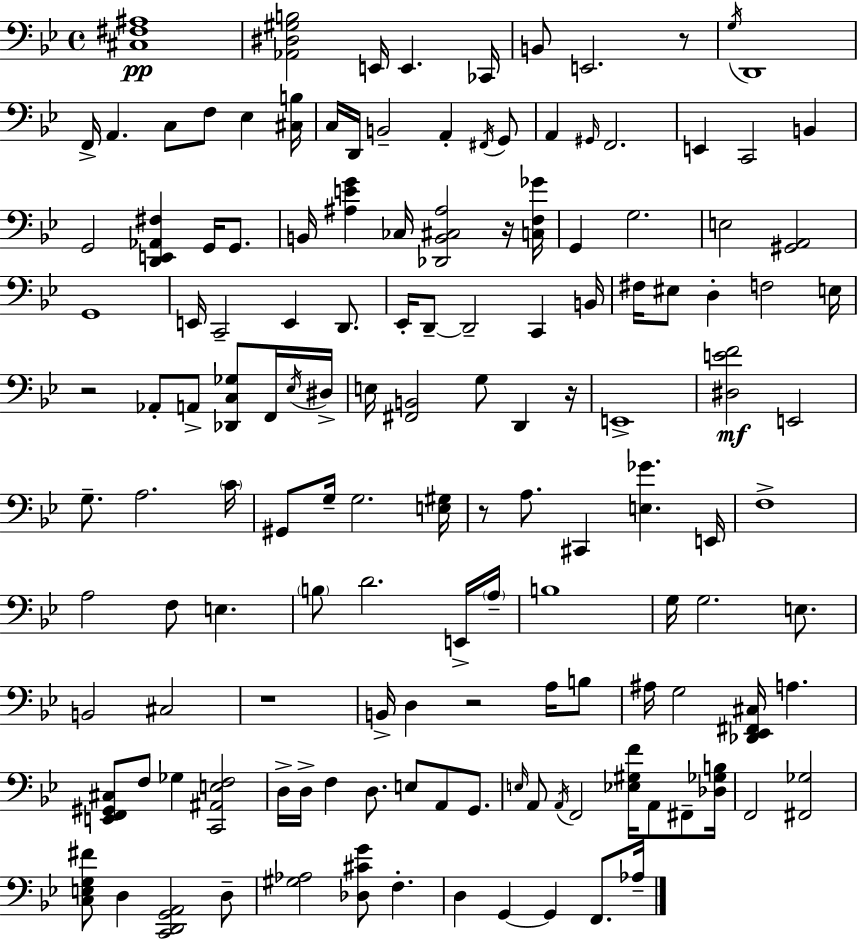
[C#3,F#3,A#3]/w [Ab2,D#3,G#3,B3]/h E2/s E2/q. Cb2/s B2/e E2/h. R/e {G3/s} D2/w F2/s A2/q. C3/e F3/e Eb3/q [C#3,B3]/s C3/s D2/s B2/h A2/q {F#2/s} G2/e A2/q {G#2/s} F2/h. E2/q C2/h B2/q G2/h [D2,E2,Ab2,F#3]/q G2/s G2/e. B2/s [A#3,E4,G4]/q Cb3/s [Db2,B2,C#3,A#3]/h R/s [C3,F3,Gb4]/s G2/q G3/h. E3/h [G#2,A2]/h G2/w E2/s C2/h E2/q D2/e. Eb2/s D2/e D2/h C2/q B2/s F#3/s E#3/e D3/q F3/h E3/s R/h Ab2/e A2/e [Db2,C3,Gb3]/e F2/s {Eb3/s} D#3/s E3/s [F#2,B2]/h G3/e D2/q R/s E2/w [D#3,E4,F4]/h E2/h G3/e. A3/h. C4/s G#2/e G3/s G3/h. [E3,G#3]/s R/e A3/e. C#2/q [E3,Gb4]/q. E2/s F3/w A3/h F3/e E3/q. B3/e D4/h. E2/s A3/s B3/w G3/s G3/h. E3/e. B2/h C#3/h R/w B2/s D3/q R/h A3/s B3/e A#3/s G3/h [Db2,Eb2,F#2,C#3]/s A3/q. [E2,F2,G#2,C#3]/e F3/e Gb3/q [C2,A#2,E3,F3]/h D3/s D3/s F3/q D3/e. E3/e A2/e G2/e. {E3/s} A2/e {A2/s} F2/h [Eb3,G#3,F4]/s A2/e F#2/e [Db3,Gb3,B3]/s F2/h [F#2,Gb3]/h [C3,E3,G3,F#4]/e D3/q [C2,D2,G2,A2]/h D3/e [G#3,Ab3]/h [Db3,C#4,G4]/e F3/q. D3/q G2/q G2/q F2/e. Ab3/s